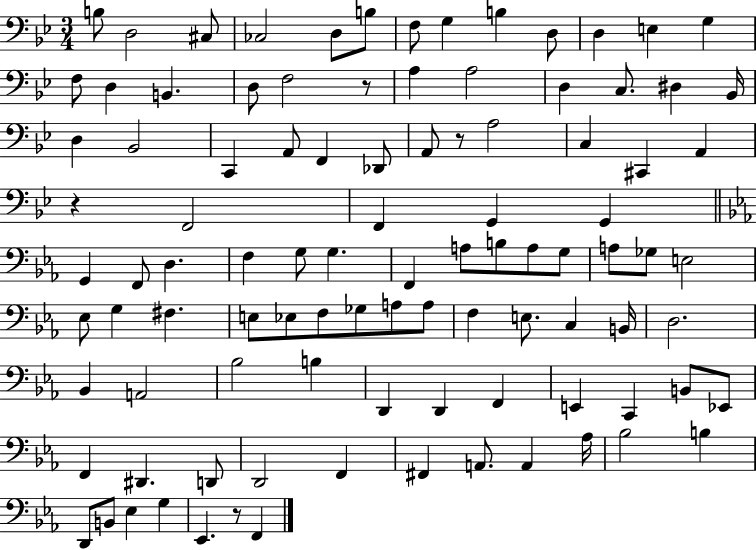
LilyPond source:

{
  \clef bass
  \numericTimeSignature
  \time 3/4
  \key bes \major
  b8 d2 cis8 | ces2 d8 b8 | f8 g4 b4 d8 | d4 e4 g4 | \break f8 d4 b,4. | d8 f2 r8 | a4 a2 | d4 c8. dis4 bes,16 | \break d4 bes,2 | c,4 a,8 f,4 des,8 | a,8 r8 a2 | c4 cis,4 a,4 | \break r4 f,2 | f,4 g,4 g,4 | \bar "||" \break \key ees \major g,4 f,8 d4. | f4 g8 g4. | f,4 a8 b8 a8 g8 | a8 ges8 e2 | \break ees8 g4 fis4. | e8 ees8 f8 ges8 a8 a8 | f4 e8. c4 b,16 | d2. | \break bes,4 a,2 | bes2 b4 | d,4 d,4 f,4 | e,4 c,4 b,8 ees,8 | \break f,4 dis,4. d,8 | d,2 f,4 | fis,4 a,8. a,4 aes16 | bes2 b4 | \break d,8 b,8 ees4 g4 | ees,4. r8 f,4 | \bar "|."
}